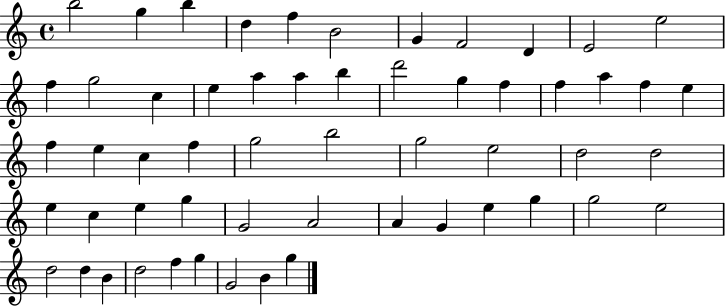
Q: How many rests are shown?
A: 0